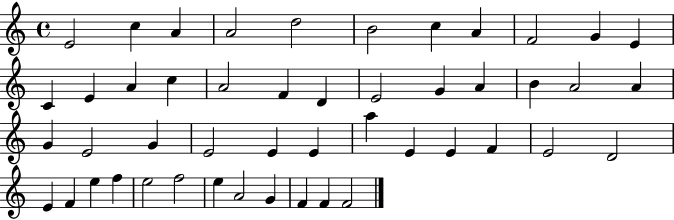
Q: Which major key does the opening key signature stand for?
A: C major